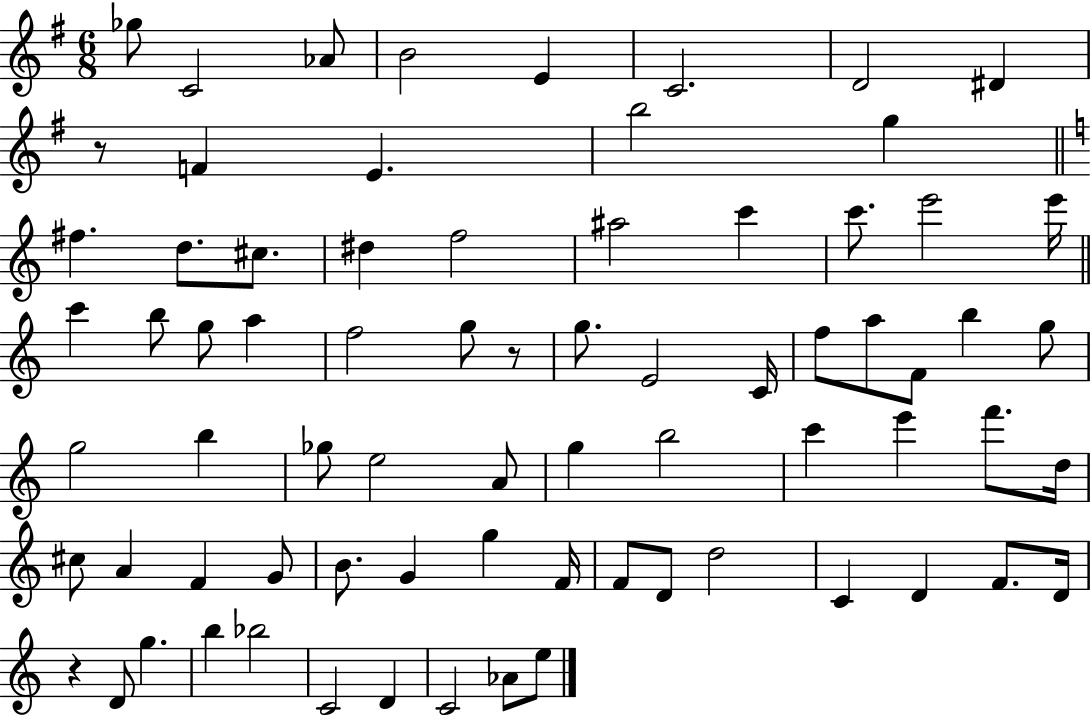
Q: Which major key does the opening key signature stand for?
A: G major